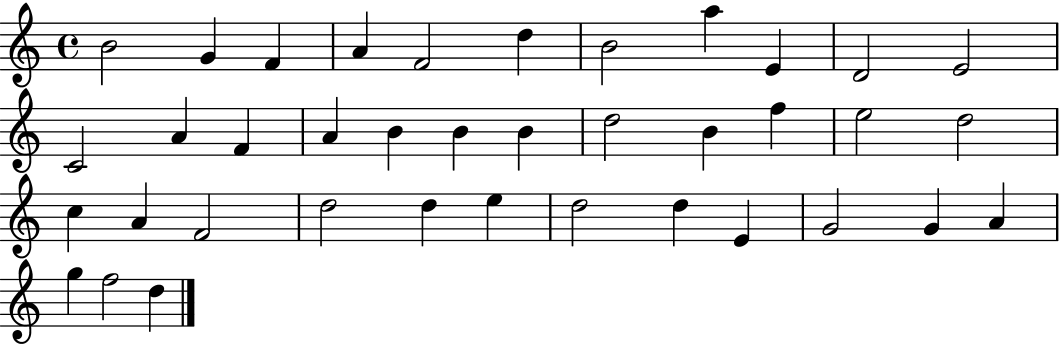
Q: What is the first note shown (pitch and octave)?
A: B4